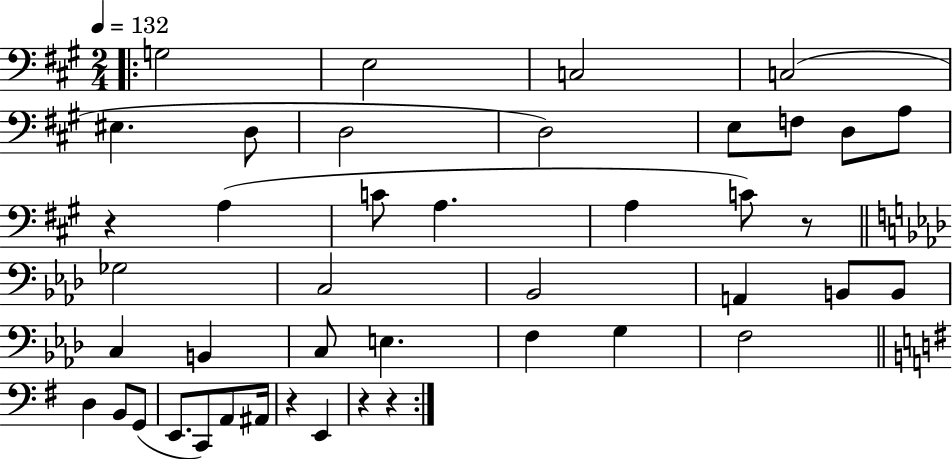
X:1
T:
M:2/4
L:1/8
Q:1/4=132
K:A clef=bass
|: =G,4 | E,4 | =C,4 | (=C,4 |
^E,3 D, | D,4 | D,4) | E, =F, D, A, |
z2 (A,2 | =C A,3 | A,2 =C) z ||
K:Ab clef=bass
_G,4 | C,4 | B,,4 | =A,,2 =B,, =B,, |
C,2 =B,,2 | C, =E,3 | F,2 G,2 | F,4 ||
K:G clef=bass
D,2 B,, (G,, | E,,3/2 C,,) A,, ^A,,/2 | z2 E,,2 | z2 z2 :|